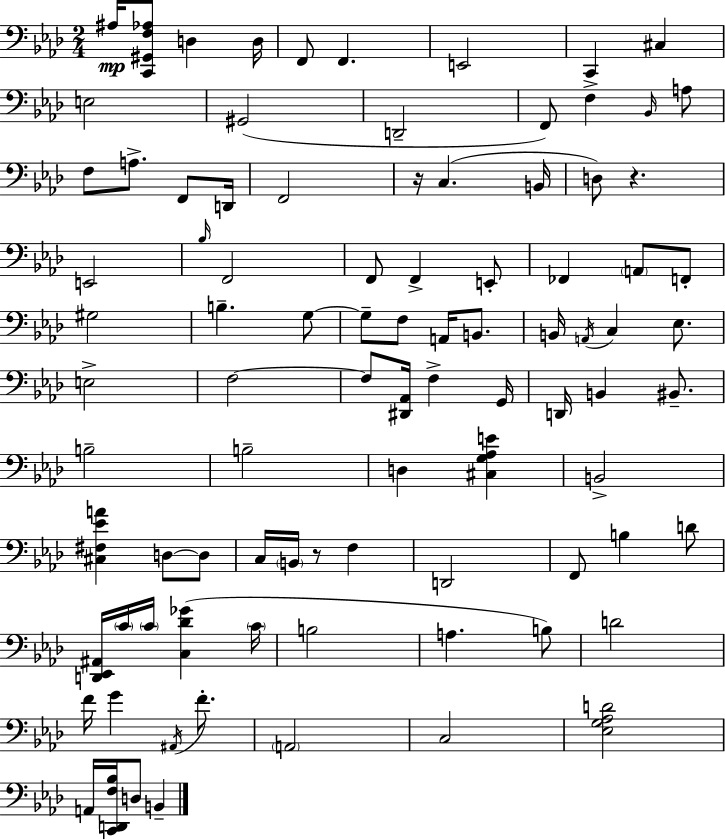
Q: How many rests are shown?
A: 3